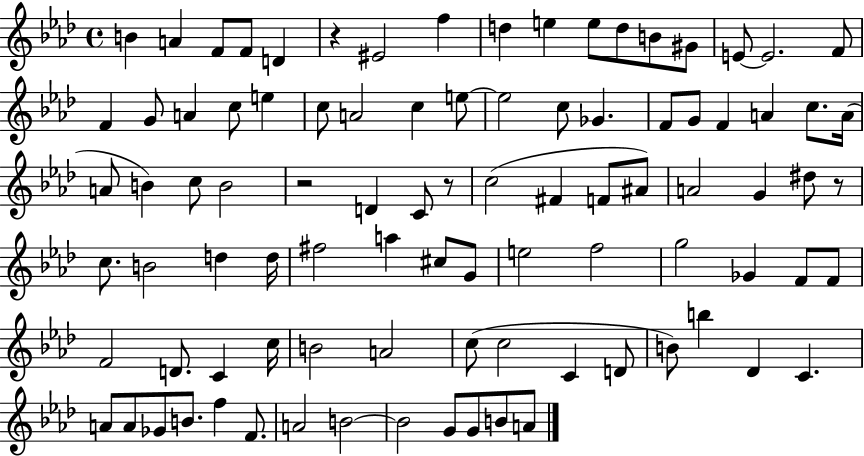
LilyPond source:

{
  \clef treble
  \time 4/4
  \defaultTimeSignature
  \key aes \major
  b'4 a'4 f'8 f'8 d'4 | r4 eis'2 f''4 | d''4 e''4 e''8 d''8 b'8 gis'8 | e'8~ e'2. f'8 | \break f'4 g'8 a'4 c''8 e''4 | c''8 a'2 c''4 e''8~ | e''2 c''8 ges'4. | f'8 g'8 f'4 a'4 c''8. a'16( | \break a'8 b'4) c''8 b'2 | r2 d'4 c'8 r8 | c''2( fis'4 f'8 ais'8) | a'2 g'4 dis''8 r8 | \break c''8. b'2 d''4 d''16 | fis''2 a''4 cis''8 g'8 | e''2 f''2 | g''2 ges'4 f'8 f'8 | \break f'2 d'8. c'4 c''16 | b'2 a'2 | c''8( c''2 c'4 d'8 | b'8) b''4 des'4 c'4. | \break a'8 a'8 ges'8 b'8. f''4 f'8. | a'2 b'2~ | b'2 g'8 g'8 b'8 a'8 | \bar "|."
}